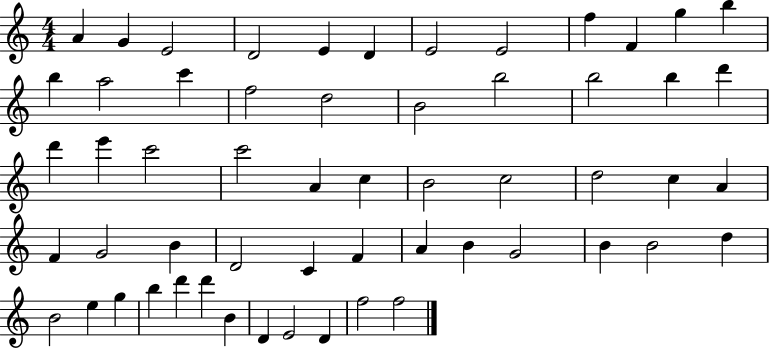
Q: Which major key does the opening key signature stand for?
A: C major